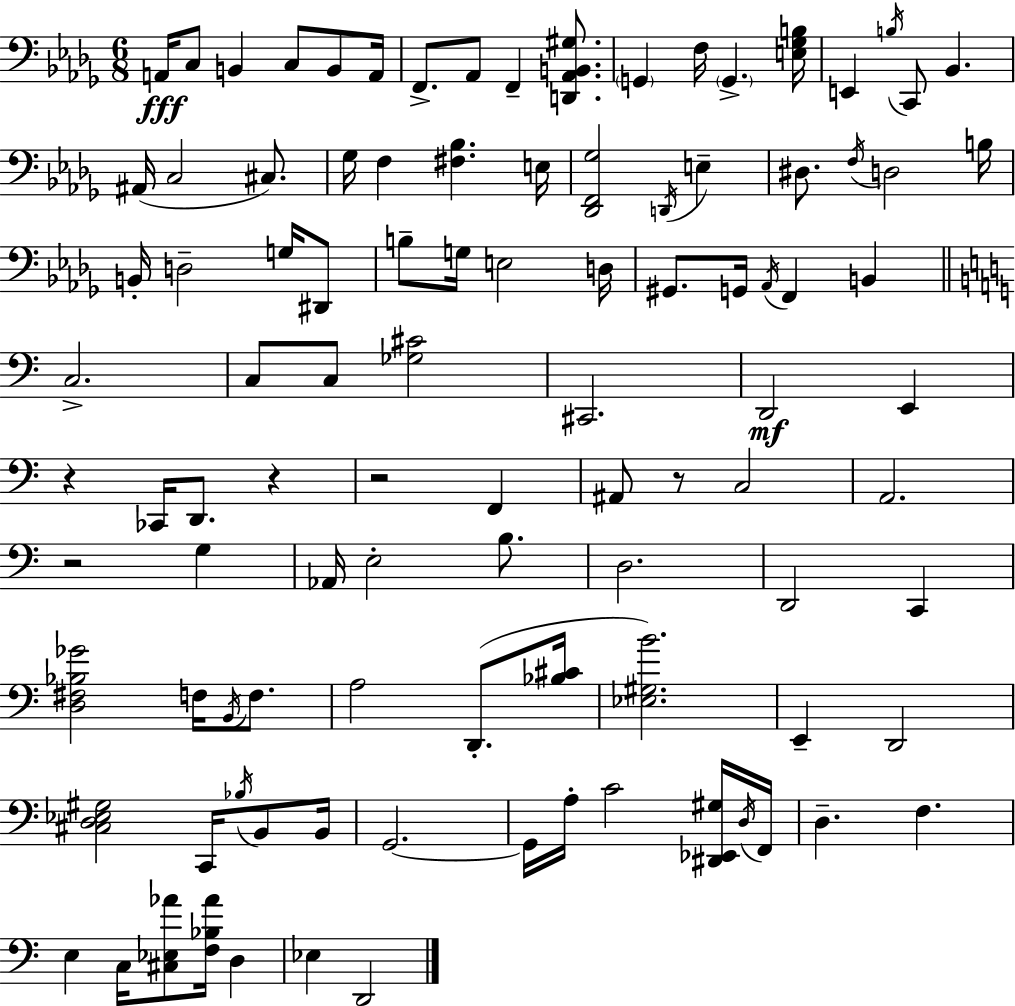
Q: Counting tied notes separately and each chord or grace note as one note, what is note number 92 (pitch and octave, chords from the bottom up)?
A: [C#3,Eb3,Ab4]